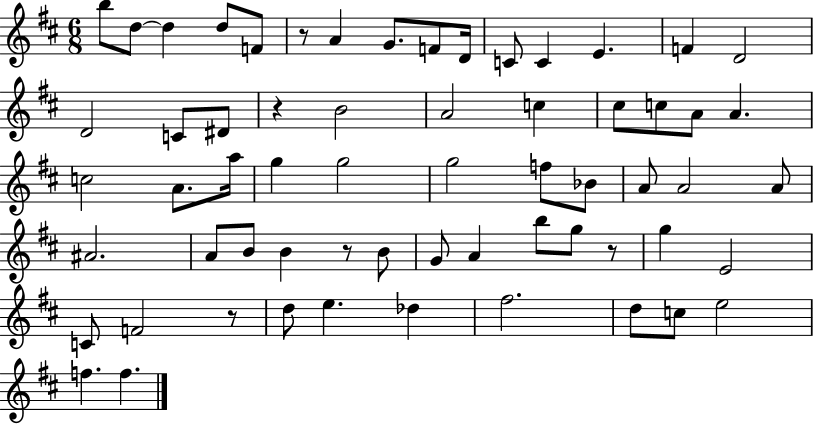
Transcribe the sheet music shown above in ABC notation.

X:1
T:
M:6/8
L:1/8
K:D
b d- d2 d =F | z A2 G3/2 =F D/2 | =C =C2 E3 | =F2 D4 |
D4 =C ^D | z2 B4 | A4 =c2 | c =c A A3 |
=c4 A3/2 a/2 | g2 g4 | g4 =f _B | A A4 A |
^A6 | A B B2 z B | G A2 b g z | g2 E4 |
=C =F4 z | d e3 _d2 | f6 | d =c e4 |
=f3 =f3 |]